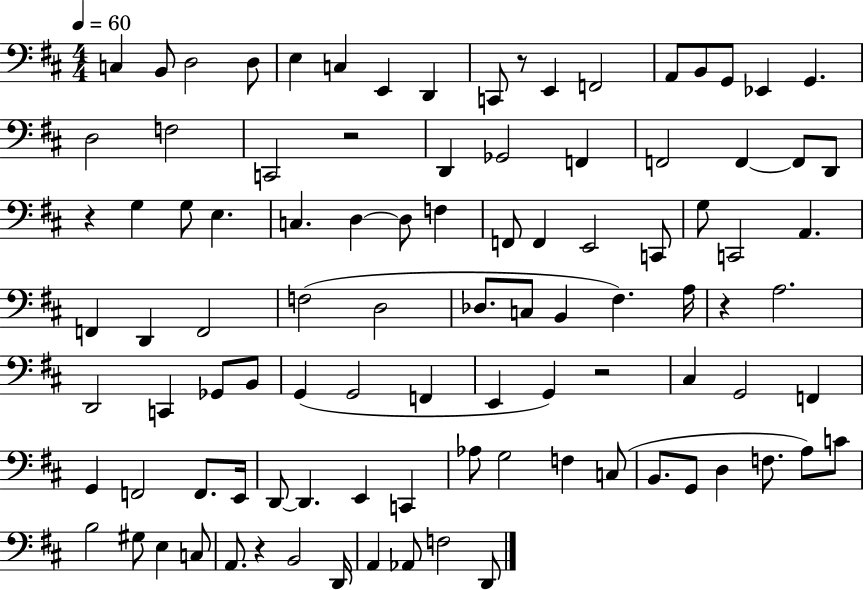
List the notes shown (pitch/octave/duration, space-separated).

C3/q B2/e D3/h D3/e E3/q C3/q E2/q D2/q C2/e R/e E2/q F2/h A2/e B2/e G2/e Eb2/q G2/q. D3/h F3/h C2/h R/h D2/q Gb2/h F2/q F2/h F2/q F2/e D2/e R/q G3/q G3/e E3/q. C3/q. D3/q D3/e F3/q F2/e F2/q E2/h C2/e G3/e C2/h A2/q. F2/q D2/q F2/h F3/h D3/h Db3/e. C3/e B2/q F#3/q. A3/s R/q A3/h. D2/h C2/q Gb2/e B2/e G2/q G2/h F2/q E2/q G2/q R/h C#3/q G2/h F2/q G2/q F2/h F2/e. E2/s D2/e D2/q. E2/q C2/q Ab3/e G3/h F3/q C3/e B2/e. G2/e D3/q F3/e. A3/e C4/e B3/h G#3/e E3/q C3/e A2/e. R/q B2/h D2/s A2/q Ab2/e F3/h D2/e